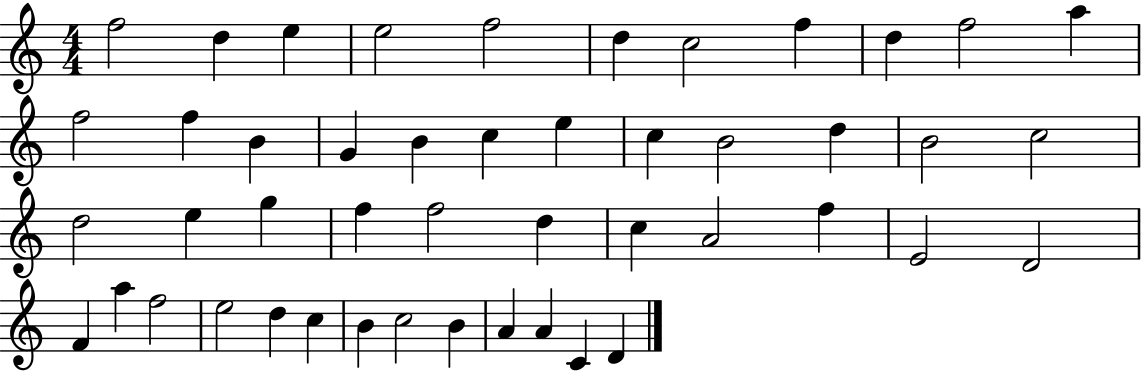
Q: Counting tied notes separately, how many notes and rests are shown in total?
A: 47